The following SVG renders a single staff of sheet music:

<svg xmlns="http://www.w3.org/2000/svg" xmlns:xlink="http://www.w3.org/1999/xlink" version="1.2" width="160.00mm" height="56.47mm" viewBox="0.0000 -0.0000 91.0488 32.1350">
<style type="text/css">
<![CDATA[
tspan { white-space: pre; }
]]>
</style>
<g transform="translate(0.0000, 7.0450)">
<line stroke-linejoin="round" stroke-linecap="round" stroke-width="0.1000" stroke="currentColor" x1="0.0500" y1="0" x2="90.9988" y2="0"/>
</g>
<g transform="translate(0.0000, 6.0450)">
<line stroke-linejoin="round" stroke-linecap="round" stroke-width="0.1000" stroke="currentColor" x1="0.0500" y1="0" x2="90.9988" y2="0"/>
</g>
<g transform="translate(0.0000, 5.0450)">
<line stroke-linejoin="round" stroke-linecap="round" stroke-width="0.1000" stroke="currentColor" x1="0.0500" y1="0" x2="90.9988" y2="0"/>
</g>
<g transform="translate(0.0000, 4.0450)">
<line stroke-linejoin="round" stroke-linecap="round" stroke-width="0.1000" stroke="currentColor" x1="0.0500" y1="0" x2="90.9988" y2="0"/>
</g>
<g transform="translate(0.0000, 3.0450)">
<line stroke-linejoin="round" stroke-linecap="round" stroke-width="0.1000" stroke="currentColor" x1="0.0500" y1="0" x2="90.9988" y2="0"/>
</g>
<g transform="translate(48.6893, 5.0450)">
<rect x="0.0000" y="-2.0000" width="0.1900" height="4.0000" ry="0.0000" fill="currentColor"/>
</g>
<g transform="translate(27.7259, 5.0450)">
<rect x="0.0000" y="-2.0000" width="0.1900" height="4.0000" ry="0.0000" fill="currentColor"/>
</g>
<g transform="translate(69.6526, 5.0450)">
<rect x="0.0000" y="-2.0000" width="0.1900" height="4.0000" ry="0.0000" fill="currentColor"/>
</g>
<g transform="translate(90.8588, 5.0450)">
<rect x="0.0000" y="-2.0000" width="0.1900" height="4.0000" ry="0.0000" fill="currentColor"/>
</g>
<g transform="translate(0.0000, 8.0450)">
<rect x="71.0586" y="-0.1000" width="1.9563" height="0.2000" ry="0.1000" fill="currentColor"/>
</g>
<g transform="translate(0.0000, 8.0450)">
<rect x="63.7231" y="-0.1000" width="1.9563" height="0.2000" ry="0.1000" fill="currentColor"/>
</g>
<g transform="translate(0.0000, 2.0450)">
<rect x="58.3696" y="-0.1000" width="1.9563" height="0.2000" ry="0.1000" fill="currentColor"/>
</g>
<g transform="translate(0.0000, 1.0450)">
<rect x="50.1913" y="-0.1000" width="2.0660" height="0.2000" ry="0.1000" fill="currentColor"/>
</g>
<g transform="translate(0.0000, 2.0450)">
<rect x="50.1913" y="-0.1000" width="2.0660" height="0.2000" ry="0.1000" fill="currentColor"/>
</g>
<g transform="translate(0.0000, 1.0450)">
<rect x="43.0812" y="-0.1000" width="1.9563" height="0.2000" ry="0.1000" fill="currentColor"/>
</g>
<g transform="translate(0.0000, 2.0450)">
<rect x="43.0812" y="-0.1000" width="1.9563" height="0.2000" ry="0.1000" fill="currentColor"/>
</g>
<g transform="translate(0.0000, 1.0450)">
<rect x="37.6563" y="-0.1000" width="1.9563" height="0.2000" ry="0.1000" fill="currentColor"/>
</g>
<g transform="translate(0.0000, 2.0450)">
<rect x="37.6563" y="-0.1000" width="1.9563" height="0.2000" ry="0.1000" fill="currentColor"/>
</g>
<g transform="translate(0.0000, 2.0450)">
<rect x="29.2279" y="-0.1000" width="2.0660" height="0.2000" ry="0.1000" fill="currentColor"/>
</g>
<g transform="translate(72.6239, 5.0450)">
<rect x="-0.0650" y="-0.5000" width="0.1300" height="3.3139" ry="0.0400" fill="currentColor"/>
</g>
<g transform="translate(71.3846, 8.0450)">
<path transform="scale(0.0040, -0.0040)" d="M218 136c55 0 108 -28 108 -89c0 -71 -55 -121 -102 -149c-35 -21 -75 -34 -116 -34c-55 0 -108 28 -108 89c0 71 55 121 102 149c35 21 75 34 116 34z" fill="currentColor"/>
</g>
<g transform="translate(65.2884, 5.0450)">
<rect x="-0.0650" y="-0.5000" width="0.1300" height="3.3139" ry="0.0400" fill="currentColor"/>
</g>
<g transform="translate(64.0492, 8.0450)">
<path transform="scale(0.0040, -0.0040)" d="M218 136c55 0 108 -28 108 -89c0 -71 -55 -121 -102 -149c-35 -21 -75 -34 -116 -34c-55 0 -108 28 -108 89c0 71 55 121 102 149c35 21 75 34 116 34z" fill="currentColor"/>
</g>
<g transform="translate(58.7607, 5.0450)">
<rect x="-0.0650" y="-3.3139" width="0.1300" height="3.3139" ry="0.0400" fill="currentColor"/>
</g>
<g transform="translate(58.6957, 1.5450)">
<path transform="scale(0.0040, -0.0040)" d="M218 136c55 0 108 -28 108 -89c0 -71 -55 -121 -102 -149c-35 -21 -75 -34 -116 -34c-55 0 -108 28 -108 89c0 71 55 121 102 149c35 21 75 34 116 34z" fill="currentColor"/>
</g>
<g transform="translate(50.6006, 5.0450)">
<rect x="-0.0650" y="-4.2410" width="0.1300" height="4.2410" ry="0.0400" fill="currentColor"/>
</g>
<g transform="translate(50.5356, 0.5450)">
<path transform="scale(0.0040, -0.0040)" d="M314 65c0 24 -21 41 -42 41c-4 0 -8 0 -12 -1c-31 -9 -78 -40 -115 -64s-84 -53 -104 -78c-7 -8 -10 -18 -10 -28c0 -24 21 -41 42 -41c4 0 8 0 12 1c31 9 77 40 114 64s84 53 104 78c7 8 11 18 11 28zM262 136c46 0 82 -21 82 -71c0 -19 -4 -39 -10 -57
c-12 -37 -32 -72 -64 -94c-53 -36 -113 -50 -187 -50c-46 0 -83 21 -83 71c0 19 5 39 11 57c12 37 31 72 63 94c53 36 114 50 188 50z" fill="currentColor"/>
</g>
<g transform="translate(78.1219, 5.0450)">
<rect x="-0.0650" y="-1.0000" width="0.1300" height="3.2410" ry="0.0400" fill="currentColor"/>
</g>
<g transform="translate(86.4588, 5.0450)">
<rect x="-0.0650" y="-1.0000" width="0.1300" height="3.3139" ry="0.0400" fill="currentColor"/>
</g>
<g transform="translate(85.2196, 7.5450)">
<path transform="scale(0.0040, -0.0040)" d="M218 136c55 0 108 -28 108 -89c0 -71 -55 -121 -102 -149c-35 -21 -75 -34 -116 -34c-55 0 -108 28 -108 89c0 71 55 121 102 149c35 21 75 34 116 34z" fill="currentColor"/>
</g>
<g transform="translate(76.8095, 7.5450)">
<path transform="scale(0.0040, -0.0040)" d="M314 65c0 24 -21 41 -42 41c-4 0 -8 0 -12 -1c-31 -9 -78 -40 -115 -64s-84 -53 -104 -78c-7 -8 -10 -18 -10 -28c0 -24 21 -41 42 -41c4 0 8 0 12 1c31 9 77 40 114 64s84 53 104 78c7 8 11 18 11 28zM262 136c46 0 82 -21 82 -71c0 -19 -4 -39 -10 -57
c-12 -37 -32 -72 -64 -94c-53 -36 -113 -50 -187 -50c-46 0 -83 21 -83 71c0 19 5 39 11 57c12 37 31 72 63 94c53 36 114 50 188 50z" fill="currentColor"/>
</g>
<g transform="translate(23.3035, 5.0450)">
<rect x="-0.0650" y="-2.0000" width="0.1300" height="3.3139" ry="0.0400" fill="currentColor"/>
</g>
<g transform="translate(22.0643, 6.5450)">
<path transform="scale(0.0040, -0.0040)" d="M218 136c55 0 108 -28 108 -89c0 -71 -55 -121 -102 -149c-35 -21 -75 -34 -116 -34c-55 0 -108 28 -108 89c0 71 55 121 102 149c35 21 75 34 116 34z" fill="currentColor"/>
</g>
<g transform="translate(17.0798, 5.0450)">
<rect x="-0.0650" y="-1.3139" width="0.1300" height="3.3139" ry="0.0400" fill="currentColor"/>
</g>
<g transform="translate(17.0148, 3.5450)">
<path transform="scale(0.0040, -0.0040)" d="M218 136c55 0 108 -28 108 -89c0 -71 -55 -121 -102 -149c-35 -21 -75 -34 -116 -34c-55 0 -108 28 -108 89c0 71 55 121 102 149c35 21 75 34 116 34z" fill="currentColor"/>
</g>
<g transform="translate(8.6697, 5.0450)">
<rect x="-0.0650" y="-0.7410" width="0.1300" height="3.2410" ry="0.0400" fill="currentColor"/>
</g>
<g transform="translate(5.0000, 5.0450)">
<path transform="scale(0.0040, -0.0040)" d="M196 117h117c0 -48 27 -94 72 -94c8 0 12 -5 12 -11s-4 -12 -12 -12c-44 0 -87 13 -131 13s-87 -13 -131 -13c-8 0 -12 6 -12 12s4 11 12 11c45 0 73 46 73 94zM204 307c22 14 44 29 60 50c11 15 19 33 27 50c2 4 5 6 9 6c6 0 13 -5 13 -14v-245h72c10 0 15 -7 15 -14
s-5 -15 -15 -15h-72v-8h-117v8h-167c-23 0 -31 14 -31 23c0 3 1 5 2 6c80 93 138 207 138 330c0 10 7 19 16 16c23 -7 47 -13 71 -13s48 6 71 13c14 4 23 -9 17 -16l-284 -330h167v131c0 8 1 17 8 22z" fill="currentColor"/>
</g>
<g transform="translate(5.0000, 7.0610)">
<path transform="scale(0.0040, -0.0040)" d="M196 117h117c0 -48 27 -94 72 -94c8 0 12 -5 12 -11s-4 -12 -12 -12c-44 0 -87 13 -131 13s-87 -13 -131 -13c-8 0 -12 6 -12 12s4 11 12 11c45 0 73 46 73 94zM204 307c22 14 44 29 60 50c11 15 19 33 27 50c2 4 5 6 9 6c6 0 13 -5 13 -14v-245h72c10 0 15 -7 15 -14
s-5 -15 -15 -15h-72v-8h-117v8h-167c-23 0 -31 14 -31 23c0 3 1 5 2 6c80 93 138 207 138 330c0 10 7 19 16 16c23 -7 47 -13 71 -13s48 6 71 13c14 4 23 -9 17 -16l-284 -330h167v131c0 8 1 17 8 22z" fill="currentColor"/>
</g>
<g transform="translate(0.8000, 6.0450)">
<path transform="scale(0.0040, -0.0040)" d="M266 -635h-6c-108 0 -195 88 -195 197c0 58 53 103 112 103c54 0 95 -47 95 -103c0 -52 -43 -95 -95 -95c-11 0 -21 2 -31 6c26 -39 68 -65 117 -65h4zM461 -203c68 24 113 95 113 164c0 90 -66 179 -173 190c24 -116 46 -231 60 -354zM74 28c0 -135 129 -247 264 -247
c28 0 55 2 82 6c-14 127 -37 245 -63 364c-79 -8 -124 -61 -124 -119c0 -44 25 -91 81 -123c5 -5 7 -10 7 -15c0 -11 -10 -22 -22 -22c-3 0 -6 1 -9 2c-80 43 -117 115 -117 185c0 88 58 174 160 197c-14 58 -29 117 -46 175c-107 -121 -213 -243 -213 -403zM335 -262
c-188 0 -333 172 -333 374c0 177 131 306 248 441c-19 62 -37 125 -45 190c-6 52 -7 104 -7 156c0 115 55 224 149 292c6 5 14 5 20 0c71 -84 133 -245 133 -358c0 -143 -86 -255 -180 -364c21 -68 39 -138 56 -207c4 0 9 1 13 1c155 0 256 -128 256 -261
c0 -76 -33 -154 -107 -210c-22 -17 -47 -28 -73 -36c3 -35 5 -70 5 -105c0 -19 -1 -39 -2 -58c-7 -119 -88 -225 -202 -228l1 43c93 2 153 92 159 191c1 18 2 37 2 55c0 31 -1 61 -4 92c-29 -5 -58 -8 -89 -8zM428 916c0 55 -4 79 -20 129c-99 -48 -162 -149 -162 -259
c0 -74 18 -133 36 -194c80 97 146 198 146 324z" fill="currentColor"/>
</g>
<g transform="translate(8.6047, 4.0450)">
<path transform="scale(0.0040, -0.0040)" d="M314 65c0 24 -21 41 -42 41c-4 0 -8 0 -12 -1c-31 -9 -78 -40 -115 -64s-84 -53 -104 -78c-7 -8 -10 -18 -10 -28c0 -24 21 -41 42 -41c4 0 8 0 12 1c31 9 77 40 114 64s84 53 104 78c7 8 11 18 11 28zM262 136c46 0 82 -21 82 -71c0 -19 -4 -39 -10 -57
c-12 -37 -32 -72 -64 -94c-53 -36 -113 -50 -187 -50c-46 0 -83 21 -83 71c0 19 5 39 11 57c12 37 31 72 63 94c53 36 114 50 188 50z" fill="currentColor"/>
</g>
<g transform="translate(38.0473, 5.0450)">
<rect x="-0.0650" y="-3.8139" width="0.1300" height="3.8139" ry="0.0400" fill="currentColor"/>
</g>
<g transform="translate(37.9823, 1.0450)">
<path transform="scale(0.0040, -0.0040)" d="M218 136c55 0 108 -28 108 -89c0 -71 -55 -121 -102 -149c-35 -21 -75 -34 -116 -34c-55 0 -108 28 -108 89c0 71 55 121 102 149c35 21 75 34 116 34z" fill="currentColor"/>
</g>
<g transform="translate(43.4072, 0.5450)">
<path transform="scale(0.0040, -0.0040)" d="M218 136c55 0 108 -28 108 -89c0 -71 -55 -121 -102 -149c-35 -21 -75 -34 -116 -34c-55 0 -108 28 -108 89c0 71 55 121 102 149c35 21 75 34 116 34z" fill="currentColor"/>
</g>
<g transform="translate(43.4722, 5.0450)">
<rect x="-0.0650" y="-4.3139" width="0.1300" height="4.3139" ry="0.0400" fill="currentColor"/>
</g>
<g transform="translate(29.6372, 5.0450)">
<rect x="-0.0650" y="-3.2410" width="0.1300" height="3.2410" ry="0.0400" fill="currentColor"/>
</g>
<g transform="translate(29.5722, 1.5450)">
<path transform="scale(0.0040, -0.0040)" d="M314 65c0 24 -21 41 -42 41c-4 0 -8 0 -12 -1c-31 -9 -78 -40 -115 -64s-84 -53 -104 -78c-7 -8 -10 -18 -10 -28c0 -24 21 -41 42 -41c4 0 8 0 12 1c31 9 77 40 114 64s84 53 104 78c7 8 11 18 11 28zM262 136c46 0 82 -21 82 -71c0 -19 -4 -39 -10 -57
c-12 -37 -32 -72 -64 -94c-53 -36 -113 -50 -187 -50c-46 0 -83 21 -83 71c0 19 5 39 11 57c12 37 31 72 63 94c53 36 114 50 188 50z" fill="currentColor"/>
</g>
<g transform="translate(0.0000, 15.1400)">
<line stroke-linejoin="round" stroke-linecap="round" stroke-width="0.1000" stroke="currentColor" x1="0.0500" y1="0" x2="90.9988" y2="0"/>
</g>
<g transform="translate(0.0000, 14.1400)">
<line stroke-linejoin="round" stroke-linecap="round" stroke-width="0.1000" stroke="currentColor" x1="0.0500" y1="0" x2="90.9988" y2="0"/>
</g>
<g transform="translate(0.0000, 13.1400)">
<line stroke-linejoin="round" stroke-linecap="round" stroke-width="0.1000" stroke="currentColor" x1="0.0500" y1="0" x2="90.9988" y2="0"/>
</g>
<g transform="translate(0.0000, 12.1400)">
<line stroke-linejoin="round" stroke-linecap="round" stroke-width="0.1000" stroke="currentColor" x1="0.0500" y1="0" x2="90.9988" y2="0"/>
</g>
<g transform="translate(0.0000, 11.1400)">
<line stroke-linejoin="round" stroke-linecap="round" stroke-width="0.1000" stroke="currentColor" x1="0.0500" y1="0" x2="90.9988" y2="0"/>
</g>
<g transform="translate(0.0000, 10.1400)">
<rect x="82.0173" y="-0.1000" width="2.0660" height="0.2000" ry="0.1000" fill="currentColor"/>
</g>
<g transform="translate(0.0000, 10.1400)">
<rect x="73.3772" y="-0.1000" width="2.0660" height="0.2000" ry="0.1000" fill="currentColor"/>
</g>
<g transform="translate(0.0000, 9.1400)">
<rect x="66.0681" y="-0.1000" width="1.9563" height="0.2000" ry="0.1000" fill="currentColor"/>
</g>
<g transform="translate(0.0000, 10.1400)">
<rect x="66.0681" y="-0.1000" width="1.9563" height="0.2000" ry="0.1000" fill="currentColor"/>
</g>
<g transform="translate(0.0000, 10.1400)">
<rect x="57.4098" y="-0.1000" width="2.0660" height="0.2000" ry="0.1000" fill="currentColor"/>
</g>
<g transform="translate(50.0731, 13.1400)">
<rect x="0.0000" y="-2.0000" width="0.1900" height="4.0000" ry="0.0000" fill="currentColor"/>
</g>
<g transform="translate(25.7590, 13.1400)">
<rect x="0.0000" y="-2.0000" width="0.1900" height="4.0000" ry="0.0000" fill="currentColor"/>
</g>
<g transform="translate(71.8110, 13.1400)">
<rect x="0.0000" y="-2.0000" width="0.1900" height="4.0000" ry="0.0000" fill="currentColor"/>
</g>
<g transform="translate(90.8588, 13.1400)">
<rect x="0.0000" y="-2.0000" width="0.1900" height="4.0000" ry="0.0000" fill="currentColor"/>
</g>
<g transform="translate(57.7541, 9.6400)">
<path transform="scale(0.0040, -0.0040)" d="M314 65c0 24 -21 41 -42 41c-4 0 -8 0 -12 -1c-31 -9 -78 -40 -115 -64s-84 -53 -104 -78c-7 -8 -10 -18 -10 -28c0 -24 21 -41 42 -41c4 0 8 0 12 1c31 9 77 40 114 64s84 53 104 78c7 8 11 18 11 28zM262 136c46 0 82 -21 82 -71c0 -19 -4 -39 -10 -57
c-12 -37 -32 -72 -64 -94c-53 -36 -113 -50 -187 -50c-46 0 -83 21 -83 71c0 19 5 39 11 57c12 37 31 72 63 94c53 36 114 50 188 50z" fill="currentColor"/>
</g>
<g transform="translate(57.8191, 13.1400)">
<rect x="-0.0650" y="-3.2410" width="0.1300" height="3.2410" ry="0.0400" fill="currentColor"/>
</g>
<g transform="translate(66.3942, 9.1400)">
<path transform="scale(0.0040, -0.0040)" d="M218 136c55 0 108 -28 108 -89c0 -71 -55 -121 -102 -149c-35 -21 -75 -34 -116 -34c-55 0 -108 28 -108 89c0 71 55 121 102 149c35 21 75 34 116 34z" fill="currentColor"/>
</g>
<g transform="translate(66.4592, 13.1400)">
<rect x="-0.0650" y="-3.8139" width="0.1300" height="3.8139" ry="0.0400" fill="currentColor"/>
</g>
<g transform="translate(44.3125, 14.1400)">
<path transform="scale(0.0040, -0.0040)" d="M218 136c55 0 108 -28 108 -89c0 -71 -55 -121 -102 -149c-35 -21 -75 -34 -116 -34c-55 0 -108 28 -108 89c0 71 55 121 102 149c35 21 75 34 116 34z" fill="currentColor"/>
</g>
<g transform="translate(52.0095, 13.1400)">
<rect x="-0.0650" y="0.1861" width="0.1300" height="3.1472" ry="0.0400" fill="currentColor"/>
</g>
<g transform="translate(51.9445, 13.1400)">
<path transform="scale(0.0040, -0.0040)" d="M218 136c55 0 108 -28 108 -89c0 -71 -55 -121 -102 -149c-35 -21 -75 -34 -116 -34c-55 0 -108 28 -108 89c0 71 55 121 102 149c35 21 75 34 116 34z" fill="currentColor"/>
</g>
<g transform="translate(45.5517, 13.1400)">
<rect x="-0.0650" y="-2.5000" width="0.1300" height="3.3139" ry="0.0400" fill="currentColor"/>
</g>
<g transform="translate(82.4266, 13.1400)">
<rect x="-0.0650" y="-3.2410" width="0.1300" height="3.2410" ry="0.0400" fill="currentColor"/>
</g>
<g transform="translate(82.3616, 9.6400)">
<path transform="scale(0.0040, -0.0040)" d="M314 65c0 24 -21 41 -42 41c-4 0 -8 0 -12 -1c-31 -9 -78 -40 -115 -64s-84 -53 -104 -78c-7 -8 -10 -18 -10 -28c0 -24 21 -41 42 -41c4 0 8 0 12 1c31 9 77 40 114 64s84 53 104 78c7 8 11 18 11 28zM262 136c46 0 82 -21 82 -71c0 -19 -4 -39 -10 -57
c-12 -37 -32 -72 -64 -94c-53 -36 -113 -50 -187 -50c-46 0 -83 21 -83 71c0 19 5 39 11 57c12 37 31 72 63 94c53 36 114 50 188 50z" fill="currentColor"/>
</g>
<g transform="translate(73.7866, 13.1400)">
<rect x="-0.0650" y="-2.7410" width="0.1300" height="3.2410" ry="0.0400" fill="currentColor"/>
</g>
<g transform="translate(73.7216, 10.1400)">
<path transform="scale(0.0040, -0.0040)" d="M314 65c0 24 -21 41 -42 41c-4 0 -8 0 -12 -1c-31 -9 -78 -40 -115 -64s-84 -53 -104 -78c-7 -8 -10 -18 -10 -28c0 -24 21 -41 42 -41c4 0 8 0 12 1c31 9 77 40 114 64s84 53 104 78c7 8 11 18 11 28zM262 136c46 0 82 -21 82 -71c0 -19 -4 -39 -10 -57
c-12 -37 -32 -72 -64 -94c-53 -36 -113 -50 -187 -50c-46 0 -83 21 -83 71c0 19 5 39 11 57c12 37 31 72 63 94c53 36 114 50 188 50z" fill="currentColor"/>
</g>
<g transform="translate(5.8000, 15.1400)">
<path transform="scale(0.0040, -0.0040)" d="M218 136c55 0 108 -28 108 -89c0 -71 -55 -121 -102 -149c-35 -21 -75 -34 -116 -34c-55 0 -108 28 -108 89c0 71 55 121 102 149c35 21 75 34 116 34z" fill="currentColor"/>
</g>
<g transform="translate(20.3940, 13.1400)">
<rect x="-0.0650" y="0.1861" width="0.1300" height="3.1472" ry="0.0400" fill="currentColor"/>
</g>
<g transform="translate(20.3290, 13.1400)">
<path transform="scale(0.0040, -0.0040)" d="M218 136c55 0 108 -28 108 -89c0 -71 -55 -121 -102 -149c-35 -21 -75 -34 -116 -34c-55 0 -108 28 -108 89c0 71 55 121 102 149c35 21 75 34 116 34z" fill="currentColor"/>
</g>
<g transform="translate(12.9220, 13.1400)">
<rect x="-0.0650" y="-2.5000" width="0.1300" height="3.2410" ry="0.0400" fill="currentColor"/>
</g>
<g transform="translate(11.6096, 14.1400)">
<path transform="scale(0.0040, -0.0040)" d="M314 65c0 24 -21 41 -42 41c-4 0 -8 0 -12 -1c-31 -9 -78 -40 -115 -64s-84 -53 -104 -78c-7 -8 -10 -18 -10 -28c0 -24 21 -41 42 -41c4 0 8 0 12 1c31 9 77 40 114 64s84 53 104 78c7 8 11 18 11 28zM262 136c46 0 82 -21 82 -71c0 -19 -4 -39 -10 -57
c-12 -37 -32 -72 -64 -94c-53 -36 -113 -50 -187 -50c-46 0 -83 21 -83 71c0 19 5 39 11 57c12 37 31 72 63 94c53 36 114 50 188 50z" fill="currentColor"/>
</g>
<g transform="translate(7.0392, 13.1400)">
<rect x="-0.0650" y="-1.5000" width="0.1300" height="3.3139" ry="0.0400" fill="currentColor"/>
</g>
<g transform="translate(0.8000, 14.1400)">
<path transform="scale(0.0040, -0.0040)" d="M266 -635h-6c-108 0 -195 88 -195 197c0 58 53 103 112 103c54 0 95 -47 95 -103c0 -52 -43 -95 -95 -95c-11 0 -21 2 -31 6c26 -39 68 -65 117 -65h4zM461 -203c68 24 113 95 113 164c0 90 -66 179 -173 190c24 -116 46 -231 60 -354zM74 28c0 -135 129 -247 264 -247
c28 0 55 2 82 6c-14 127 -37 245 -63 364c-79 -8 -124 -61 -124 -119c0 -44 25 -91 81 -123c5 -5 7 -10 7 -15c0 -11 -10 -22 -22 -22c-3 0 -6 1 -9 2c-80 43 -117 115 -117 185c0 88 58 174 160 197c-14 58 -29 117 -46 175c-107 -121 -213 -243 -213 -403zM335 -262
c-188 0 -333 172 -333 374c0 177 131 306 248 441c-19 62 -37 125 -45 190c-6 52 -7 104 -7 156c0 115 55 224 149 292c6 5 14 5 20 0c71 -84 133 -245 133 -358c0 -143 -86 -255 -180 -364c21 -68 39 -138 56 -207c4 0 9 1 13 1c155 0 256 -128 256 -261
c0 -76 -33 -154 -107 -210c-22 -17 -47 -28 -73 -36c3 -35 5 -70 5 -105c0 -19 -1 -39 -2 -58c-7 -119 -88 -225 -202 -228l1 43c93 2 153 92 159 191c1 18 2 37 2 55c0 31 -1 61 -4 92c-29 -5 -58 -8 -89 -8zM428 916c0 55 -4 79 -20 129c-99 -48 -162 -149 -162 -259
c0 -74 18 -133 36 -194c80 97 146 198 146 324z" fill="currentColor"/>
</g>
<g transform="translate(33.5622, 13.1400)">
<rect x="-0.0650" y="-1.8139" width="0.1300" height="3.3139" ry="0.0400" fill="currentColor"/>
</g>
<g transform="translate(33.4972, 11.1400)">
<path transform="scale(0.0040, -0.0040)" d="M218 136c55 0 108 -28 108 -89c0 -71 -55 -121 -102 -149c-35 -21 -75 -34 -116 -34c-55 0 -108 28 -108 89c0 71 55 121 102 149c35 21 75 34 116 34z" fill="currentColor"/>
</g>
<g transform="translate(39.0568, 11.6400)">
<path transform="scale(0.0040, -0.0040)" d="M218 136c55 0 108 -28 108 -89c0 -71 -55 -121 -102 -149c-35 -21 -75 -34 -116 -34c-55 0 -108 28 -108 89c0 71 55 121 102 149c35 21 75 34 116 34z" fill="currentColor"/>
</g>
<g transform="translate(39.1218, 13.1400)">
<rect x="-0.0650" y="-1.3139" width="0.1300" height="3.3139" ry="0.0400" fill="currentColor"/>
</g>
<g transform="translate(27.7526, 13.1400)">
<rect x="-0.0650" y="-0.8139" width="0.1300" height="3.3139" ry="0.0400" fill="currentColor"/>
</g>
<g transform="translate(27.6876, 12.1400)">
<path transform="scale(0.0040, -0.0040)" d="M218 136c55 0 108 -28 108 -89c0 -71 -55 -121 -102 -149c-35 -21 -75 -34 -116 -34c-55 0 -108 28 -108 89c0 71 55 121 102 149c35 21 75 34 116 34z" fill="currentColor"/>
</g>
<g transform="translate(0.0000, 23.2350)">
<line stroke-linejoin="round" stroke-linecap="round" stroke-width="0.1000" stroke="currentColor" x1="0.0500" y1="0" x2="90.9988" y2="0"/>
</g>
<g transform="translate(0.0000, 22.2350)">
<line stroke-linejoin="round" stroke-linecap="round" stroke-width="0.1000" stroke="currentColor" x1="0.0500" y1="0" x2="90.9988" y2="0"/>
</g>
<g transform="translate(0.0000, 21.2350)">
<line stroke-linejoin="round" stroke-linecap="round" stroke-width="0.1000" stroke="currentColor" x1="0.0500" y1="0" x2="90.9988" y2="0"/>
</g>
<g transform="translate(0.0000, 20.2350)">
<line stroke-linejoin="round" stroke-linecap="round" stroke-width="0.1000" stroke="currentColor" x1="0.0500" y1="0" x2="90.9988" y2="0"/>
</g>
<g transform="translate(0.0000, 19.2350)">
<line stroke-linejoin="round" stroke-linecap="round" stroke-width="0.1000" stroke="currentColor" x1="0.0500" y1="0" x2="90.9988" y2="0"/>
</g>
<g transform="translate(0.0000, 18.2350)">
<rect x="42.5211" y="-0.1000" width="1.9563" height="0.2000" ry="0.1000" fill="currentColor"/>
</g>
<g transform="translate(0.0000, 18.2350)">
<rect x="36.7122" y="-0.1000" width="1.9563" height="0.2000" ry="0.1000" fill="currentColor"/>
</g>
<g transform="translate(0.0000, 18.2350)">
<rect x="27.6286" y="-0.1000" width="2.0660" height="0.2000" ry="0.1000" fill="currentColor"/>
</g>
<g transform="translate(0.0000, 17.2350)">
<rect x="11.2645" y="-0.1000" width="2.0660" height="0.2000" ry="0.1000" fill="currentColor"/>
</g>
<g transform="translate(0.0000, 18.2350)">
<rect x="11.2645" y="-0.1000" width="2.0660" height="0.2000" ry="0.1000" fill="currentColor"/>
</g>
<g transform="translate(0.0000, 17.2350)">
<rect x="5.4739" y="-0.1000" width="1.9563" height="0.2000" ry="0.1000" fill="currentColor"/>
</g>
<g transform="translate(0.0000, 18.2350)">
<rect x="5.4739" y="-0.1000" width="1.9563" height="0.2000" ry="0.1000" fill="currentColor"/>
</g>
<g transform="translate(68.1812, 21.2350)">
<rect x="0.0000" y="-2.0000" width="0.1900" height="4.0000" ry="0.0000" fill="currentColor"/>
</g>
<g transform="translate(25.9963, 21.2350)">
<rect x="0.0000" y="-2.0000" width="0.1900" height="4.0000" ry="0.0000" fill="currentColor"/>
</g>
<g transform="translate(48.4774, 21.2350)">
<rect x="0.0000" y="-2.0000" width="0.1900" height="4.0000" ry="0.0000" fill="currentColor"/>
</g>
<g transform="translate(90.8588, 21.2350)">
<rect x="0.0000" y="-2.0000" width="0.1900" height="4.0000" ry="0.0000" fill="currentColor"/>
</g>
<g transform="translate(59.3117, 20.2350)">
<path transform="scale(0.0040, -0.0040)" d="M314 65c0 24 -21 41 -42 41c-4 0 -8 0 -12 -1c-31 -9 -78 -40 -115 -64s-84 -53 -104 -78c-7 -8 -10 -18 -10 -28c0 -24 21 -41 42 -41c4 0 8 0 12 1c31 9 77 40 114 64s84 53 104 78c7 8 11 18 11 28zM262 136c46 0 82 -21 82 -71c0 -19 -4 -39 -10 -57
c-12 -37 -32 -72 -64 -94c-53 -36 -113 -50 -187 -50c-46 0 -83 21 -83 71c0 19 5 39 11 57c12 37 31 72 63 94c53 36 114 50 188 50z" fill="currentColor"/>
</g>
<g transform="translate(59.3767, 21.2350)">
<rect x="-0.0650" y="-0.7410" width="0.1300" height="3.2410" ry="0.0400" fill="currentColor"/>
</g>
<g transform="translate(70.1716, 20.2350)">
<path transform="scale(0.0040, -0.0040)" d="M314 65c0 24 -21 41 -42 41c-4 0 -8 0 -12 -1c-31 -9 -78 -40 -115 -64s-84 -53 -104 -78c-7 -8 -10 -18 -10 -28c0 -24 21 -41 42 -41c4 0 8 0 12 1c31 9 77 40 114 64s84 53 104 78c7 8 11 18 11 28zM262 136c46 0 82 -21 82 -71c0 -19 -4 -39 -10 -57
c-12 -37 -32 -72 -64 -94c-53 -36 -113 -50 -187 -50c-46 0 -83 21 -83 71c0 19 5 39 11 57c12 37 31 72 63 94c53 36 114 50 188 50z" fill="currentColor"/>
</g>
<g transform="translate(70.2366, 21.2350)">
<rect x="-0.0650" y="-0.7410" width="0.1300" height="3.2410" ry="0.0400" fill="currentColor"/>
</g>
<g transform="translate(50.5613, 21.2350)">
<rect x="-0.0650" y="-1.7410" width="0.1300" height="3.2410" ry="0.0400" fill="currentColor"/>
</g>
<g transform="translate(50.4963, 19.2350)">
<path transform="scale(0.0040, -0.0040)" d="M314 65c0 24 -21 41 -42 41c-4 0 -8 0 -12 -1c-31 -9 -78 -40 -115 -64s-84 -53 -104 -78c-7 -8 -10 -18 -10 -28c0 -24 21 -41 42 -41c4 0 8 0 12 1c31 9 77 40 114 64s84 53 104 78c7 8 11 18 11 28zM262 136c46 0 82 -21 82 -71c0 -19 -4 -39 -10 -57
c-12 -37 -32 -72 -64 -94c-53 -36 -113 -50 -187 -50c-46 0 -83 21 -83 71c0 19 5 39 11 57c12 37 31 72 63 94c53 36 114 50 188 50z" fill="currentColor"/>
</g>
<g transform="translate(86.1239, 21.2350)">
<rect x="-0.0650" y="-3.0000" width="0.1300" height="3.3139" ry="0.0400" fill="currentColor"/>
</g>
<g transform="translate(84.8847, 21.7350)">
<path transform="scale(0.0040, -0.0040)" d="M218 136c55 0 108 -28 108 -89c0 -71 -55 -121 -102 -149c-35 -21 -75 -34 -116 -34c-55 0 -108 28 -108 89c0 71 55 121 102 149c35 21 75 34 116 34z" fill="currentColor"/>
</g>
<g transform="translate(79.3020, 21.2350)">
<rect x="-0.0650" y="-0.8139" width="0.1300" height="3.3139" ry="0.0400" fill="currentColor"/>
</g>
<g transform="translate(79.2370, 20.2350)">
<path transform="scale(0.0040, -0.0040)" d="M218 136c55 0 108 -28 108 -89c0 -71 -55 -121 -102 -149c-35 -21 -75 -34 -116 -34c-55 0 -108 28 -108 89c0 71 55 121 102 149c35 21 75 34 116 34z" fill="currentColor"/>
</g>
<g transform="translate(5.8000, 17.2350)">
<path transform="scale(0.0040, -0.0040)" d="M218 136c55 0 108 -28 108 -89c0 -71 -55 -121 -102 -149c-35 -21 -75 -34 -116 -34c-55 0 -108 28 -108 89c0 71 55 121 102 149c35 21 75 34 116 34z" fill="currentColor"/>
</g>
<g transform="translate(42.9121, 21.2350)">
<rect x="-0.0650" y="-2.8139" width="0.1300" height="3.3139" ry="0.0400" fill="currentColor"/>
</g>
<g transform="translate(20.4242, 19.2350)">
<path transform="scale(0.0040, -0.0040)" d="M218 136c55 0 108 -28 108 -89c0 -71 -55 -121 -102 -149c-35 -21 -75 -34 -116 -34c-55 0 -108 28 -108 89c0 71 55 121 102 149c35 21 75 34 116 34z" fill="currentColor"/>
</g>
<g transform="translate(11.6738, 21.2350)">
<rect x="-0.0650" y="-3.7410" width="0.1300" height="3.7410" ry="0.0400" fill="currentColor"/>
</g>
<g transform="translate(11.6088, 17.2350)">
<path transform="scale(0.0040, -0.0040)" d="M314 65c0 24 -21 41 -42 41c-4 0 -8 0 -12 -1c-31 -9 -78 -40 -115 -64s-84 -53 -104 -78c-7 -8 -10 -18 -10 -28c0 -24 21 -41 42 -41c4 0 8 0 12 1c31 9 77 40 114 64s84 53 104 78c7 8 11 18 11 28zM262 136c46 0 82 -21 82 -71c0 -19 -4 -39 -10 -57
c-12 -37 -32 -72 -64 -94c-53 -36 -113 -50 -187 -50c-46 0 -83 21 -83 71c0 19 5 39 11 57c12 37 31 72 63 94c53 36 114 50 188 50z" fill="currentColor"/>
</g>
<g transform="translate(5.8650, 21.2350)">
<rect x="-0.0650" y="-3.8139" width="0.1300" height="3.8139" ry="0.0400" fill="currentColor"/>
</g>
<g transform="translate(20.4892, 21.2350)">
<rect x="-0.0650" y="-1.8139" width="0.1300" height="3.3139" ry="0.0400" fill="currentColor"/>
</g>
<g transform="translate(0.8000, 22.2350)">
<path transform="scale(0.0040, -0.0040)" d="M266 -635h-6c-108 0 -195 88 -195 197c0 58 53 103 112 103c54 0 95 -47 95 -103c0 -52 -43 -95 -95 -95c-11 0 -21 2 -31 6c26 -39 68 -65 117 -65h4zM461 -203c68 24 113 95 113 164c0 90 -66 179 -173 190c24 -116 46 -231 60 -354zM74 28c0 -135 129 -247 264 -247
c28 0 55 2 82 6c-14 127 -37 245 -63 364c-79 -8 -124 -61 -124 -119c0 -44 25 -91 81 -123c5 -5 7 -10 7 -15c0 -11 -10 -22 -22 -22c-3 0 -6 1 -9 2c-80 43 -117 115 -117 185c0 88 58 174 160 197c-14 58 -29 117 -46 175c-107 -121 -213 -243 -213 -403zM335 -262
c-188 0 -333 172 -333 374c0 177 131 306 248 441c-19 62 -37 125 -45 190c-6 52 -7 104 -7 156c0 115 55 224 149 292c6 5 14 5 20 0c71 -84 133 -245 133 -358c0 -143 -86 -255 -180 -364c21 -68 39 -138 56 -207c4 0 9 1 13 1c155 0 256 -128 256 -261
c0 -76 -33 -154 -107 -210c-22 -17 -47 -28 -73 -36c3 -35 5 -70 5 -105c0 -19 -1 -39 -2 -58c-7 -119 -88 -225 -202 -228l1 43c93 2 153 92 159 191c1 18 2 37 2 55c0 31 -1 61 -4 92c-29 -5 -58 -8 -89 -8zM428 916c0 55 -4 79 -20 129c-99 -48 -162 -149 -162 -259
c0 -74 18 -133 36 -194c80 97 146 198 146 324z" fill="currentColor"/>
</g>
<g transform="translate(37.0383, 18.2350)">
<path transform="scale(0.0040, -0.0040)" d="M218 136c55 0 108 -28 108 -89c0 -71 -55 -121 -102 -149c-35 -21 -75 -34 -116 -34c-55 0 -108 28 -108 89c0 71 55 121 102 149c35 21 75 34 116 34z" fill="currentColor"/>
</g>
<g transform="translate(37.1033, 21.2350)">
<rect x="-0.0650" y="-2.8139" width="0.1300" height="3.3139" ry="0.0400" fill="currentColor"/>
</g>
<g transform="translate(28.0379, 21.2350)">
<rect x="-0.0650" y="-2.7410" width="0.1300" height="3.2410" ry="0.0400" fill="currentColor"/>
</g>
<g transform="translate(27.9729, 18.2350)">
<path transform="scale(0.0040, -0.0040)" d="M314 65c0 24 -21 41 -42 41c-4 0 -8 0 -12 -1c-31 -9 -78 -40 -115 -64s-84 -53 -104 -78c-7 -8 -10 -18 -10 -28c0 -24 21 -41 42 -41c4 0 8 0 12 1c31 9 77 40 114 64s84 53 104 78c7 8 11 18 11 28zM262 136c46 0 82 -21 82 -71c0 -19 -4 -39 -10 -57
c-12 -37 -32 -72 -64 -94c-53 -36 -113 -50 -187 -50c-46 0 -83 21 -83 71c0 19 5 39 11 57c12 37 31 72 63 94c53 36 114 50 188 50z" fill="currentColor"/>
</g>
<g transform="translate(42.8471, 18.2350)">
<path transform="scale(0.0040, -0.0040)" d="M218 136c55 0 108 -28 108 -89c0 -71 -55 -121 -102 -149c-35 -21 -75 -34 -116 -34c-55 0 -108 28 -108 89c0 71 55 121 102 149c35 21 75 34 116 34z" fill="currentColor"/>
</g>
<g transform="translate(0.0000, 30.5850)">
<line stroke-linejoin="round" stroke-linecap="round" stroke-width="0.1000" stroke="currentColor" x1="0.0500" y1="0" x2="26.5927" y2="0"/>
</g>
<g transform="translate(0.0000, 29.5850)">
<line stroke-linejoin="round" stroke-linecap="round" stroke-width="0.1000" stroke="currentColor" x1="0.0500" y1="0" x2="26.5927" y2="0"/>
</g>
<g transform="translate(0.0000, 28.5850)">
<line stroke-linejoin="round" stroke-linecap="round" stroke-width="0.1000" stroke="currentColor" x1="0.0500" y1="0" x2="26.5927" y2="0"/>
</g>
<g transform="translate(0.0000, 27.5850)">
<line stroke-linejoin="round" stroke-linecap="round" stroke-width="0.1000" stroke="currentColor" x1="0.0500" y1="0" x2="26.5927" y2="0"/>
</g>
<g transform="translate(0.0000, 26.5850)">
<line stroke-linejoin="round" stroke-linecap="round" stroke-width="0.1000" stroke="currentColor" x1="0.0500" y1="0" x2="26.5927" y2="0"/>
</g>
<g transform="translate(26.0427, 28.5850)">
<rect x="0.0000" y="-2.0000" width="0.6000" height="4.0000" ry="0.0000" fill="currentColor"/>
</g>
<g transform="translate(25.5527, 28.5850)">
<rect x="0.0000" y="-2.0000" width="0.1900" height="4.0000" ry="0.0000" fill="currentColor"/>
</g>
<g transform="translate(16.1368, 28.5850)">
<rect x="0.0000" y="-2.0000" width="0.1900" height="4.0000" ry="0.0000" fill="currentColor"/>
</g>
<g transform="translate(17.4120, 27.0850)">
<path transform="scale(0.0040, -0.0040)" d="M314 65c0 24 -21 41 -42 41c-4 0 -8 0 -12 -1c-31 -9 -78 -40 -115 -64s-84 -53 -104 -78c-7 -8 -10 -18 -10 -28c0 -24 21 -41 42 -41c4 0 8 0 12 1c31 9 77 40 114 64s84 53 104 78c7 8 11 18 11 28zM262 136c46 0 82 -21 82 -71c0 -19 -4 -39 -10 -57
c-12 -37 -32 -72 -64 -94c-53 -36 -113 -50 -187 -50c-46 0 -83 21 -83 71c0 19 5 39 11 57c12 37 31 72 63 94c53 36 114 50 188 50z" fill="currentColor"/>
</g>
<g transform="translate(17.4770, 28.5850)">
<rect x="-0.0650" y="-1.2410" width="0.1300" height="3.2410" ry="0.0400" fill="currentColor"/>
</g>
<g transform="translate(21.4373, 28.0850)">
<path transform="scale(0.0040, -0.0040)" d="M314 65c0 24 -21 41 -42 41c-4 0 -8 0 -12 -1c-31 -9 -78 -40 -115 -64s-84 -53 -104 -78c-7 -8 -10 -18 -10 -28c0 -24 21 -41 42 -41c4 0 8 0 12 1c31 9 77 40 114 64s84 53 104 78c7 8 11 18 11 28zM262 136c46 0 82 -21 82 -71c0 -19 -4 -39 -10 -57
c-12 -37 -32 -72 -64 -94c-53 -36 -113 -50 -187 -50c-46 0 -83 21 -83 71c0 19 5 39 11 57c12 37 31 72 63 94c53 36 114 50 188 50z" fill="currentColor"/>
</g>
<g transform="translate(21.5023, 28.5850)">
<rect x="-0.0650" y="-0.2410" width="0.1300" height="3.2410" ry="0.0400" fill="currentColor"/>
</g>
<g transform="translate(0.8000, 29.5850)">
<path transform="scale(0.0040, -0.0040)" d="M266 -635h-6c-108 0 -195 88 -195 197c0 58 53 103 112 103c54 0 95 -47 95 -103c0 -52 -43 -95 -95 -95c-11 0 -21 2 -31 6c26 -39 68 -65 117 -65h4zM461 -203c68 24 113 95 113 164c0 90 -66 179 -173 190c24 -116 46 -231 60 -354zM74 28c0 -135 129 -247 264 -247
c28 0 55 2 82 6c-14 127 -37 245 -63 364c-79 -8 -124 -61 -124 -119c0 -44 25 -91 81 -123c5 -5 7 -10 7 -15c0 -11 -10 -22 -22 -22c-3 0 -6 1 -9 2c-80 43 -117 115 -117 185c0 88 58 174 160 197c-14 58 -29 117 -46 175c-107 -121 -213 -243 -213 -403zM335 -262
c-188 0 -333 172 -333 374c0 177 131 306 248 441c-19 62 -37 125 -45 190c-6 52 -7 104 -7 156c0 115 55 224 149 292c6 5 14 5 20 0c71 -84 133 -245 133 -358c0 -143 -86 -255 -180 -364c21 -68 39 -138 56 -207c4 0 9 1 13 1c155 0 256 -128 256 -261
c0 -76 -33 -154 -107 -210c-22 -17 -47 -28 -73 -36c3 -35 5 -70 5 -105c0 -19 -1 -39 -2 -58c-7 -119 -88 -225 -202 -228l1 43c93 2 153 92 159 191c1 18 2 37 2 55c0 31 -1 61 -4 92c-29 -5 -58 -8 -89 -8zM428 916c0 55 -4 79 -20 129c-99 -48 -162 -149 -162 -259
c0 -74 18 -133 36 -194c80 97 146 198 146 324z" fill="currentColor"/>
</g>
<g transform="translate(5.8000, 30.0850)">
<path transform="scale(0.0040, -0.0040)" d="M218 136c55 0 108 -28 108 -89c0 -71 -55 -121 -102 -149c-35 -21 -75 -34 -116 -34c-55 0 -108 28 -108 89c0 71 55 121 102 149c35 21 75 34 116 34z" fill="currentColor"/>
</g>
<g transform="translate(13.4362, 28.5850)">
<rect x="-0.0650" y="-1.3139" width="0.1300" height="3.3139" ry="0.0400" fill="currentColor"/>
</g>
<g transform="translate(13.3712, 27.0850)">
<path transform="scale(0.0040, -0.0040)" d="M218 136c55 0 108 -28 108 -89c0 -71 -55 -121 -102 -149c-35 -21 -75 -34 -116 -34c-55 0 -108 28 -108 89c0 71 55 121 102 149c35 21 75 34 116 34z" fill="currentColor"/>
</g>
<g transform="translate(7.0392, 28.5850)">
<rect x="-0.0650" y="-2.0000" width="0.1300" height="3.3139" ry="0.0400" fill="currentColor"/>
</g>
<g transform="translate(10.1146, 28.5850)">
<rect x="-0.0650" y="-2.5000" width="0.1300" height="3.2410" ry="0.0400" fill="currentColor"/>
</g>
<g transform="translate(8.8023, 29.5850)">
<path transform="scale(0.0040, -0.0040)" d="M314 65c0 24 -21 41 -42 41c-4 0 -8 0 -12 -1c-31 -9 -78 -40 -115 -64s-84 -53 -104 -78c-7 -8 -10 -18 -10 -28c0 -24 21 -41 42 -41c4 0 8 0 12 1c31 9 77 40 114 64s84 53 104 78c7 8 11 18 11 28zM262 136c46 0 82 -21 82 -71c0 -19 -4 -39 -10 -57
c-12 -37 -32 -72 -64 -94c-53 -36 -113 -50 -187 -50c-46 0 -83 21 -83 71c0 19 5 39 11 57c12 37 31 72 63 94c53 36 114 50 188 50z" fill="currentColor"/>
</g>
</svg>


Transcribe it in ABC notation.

X:1
T:
M:4/4
L:1/8
K:C
d4 e2 F2 | b4 c'2 d'2 | d'4 b2 C2 | C2 D4 D2 |
E2 G4 B2 | d2 f2 e2 G2 | B2 b4 c'2 | a4 b4 |
c'2 c'4 f2 | a4 a2 a2 | f4 d4 | d4 d2 A2 |
F2 G4 e2 | e4 c4 |]